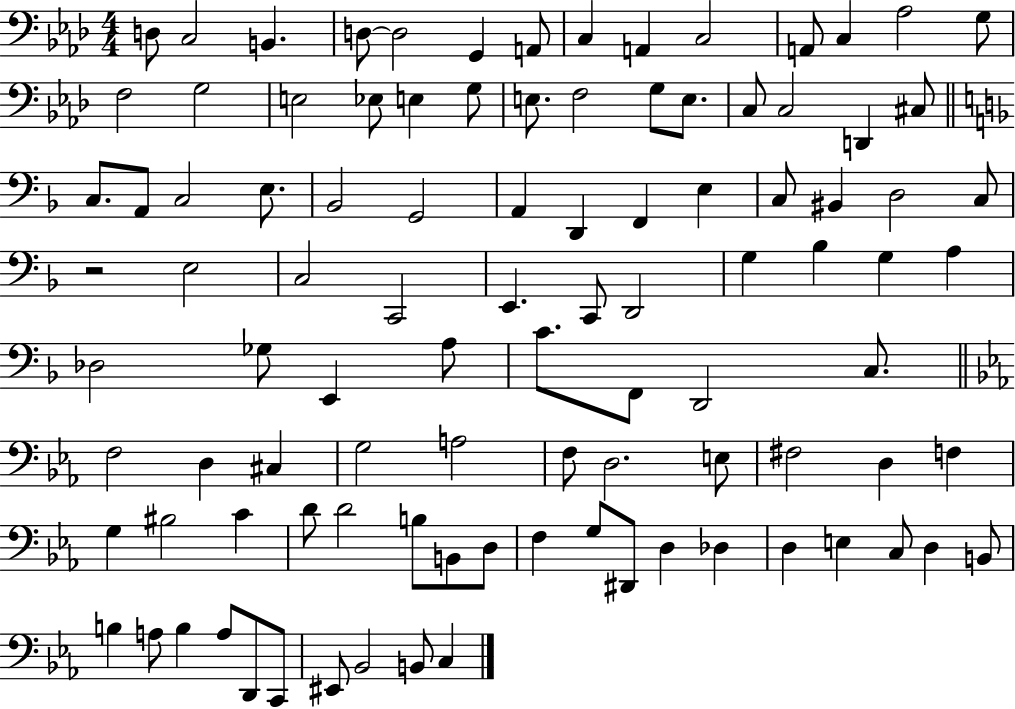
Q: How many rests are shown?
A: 1